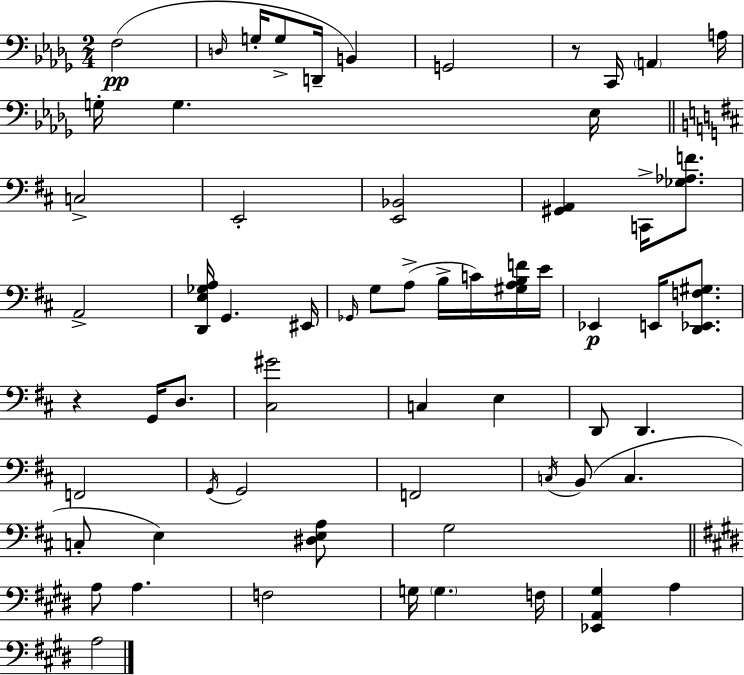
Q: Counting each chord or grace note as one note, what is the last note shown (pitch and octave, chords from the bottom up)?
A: A3